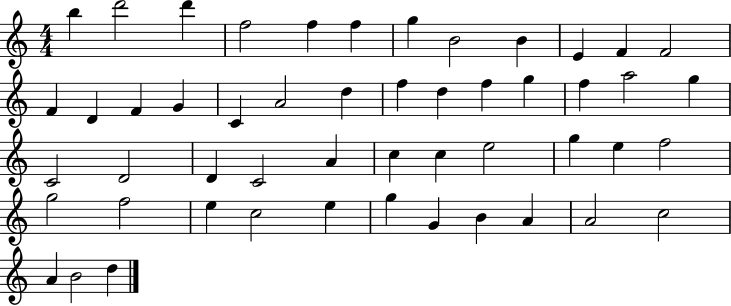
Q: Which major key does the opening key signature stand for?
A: C major